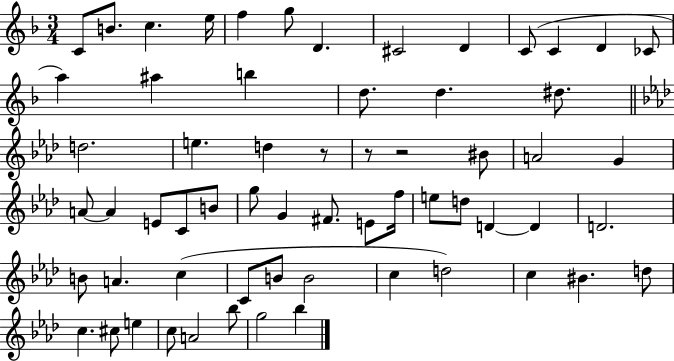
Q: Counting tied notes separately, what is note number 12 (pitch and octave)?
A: D4